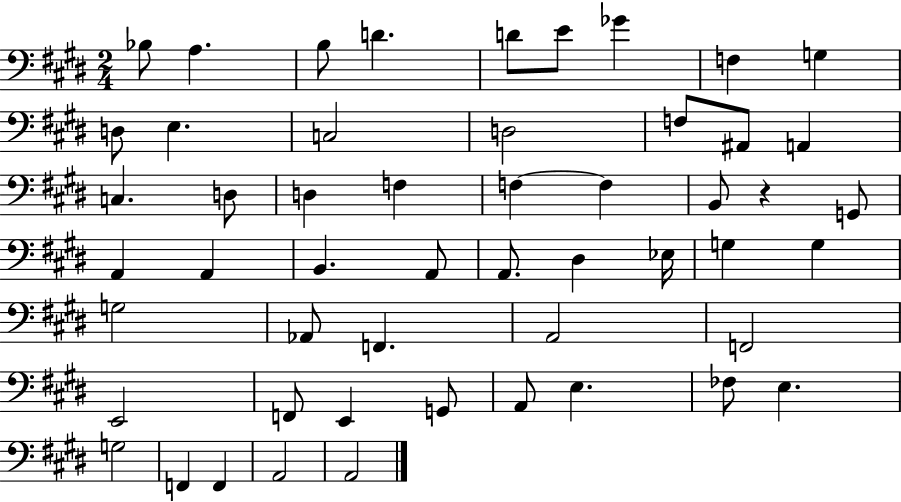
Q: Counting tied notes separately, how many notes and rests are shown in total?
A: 52